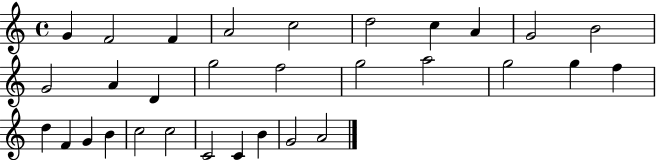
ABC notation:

X:1
T:
M:C
L:1/8
K:C
G2 F4 F2 | A4 c4 | d4 c2 A2 | G4 B4 |
G4 A2 D2 | g4 f4 | g4 a4 | g4 g2 f2 |
d2 F2 G2 B2 | c4 c4 | C4 C2 B2 | G4 A4 |]